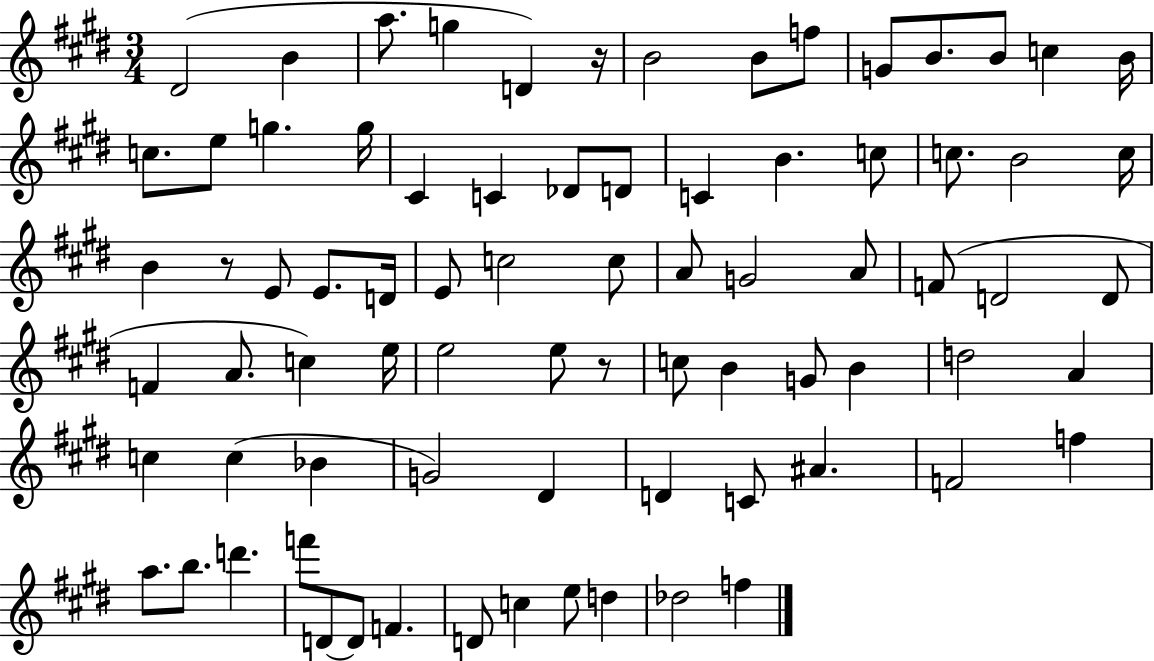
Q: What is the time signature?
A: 3/4